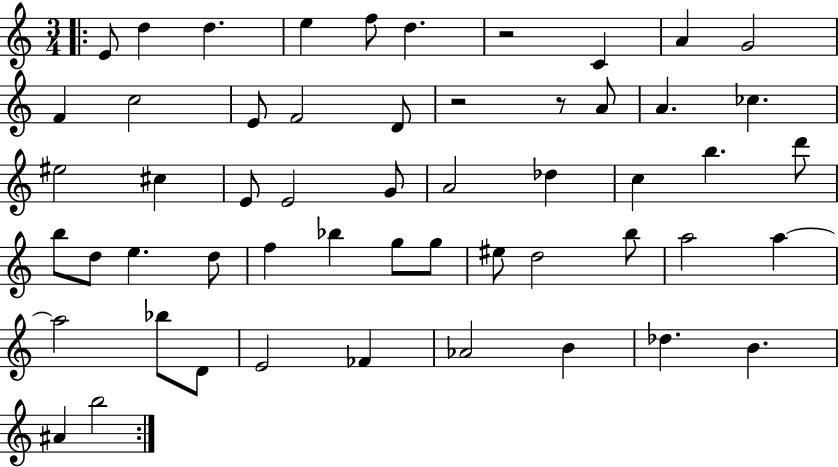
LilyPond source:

{
  \clef treble
  \numericTimeSignature
  \time 3/4
  \key c \major
  \repeat volta 2 { \bar ".|:" e'8 d''4 d''4. | e''4 f''8 d''4. | r2 c'4 | a'4 g'2 | \break f'4 c''2 | e'8 f'2 d'8 | r2 r8 a'8 | a'4. ces''4. | \break eis''2 cis''4 | e'8 e'2 g'8 | a'2 des''4 | c''4 b''4. d'''8 | \break b''8 d''8 e''4. d''8 | f''4 bes''4 g''8 g''8 | eis''8 d''2 b''8 | a''2 a''4~ | \break a''2 bes''8 d'8 | e'2 fes'4 | aes'2 b'4 | des''4. b'4. | \break ais'4 b''2 | }
}